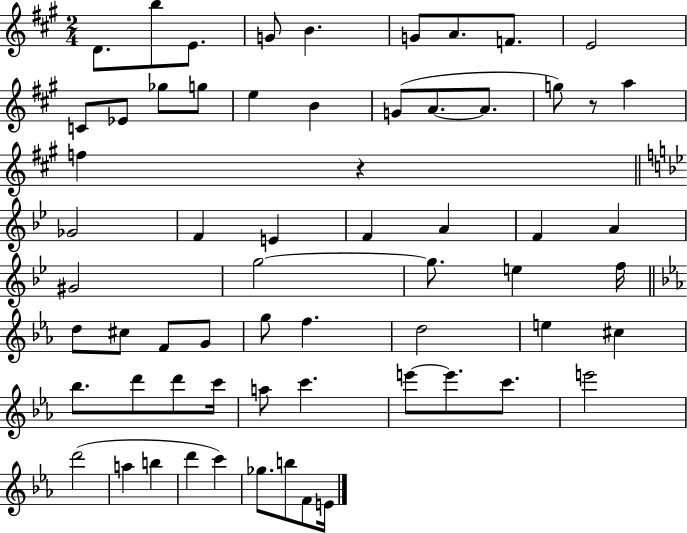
X:1
T:
M:2/4
L:1/8
K:A
D3/2 b E3/2 | =G B3 | =G A3/2 =F3/2 | E4 |
=C _E _g =g | e2 B2 | (=G A3/2- A3/2 | =g) z a2 |
=f2 z2 ||
K:Bb
_G4 | F2 =E2 | F2 A2 | F2 A2 |
^G4 | g4- | g3/2 =e2 f/2 ||
K:Eb
d ^c F G | g f3 | d4 | =e2 ^c2 |
b3/2 d' d' c'/2 | =a c'3 | =e'- =e'3/2 c'3/2 | =e'4 |
(d'4 | =a2 =b2 | d'2 c'2) | _g3/2 =b F =E/2 |]